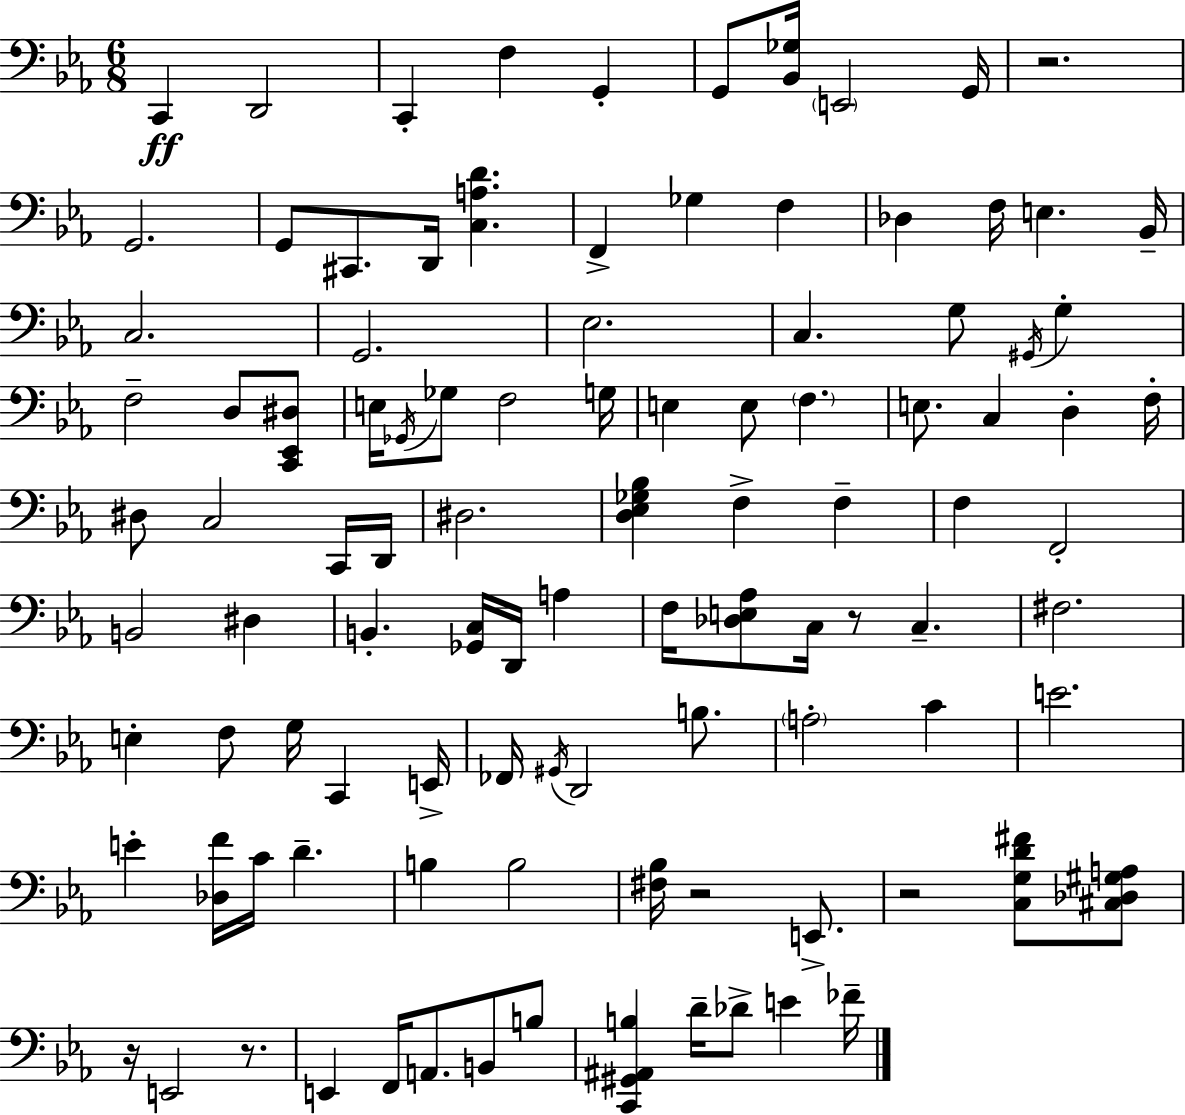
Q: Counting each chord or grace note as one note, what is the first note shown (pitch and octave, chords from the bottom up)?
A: C2